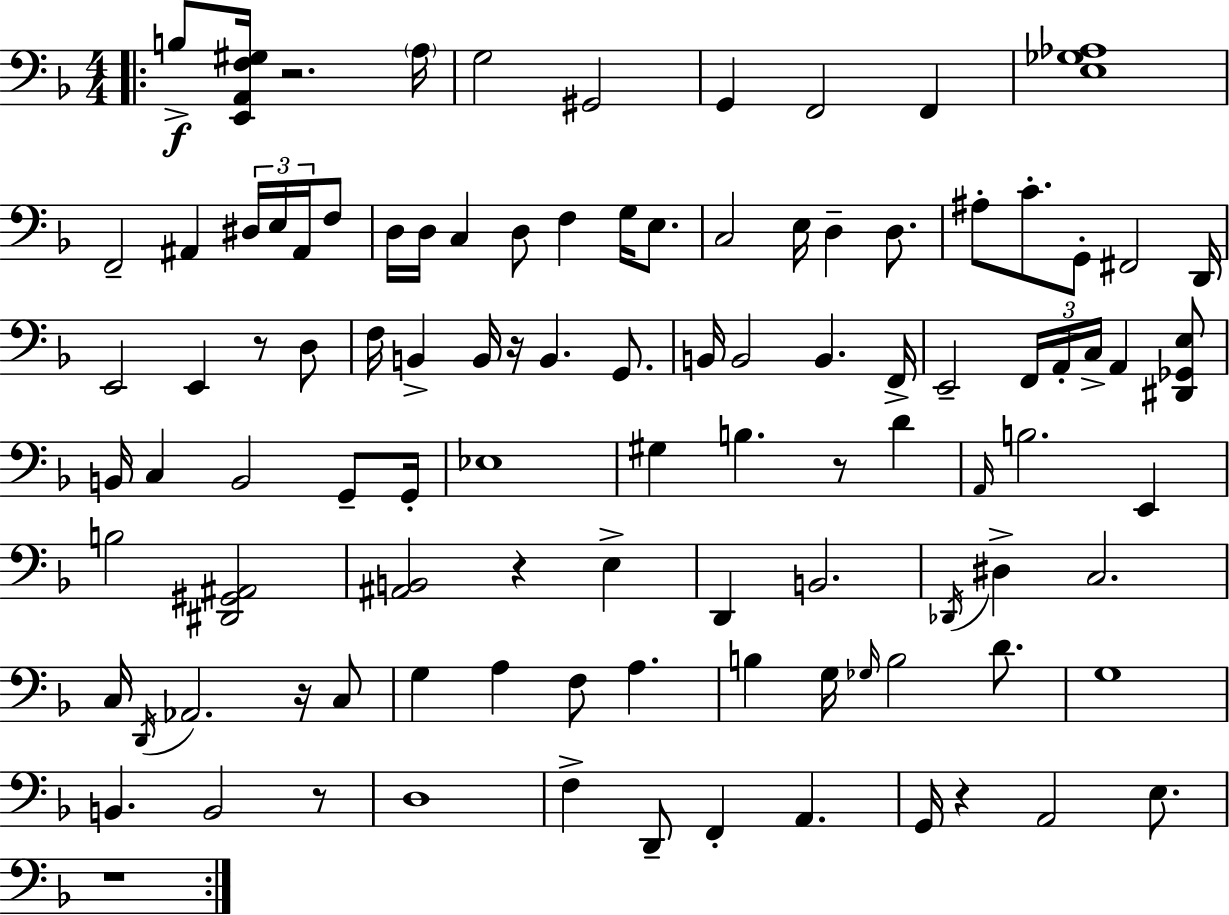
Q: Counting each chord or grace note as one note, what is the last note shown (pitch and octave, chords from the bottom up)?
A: E3